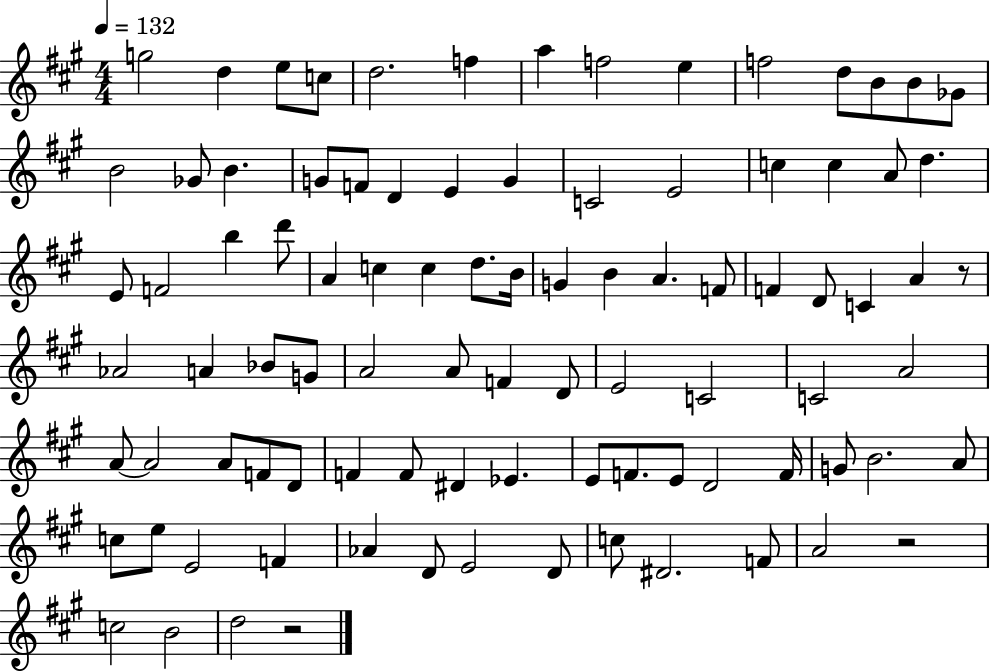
G5/h D5/q E5/e C5/e D5/h. F5/q A5/q F5/h E5/q F5/h D5/e B4/e B4/e Gb4/e B4/h Gb4/e B4/q. G4/e F4/e D4/q E4/q G4/q C4/h E4/h C5/q C5/q A4/e D5/q. E4/e F4/h B5/q D6/e A4/q C5/q C5/q D5/e. B4/s G4/q B4/q A4/q. F4/e F4/q D4/e C4/q A4/q R/e Ab4/h A4/q Bb4/e G4/e A4/h A4/e F4/q D4/e E4/h C4/h C4/h A4/h A4/e A4/h A4/e F4/e D4/e F4/q F4/e D#4/q Eb4/q. E4/e F4/e. E4/e D4/h F4/s G4/e B4/h. A4/e C5/e E5/e E4/h F4/q Ab4/q D4/e E4/h D4/e C5/e D#4/h. F4/e A4/h R/h C5/h B4/h D5/h R/h